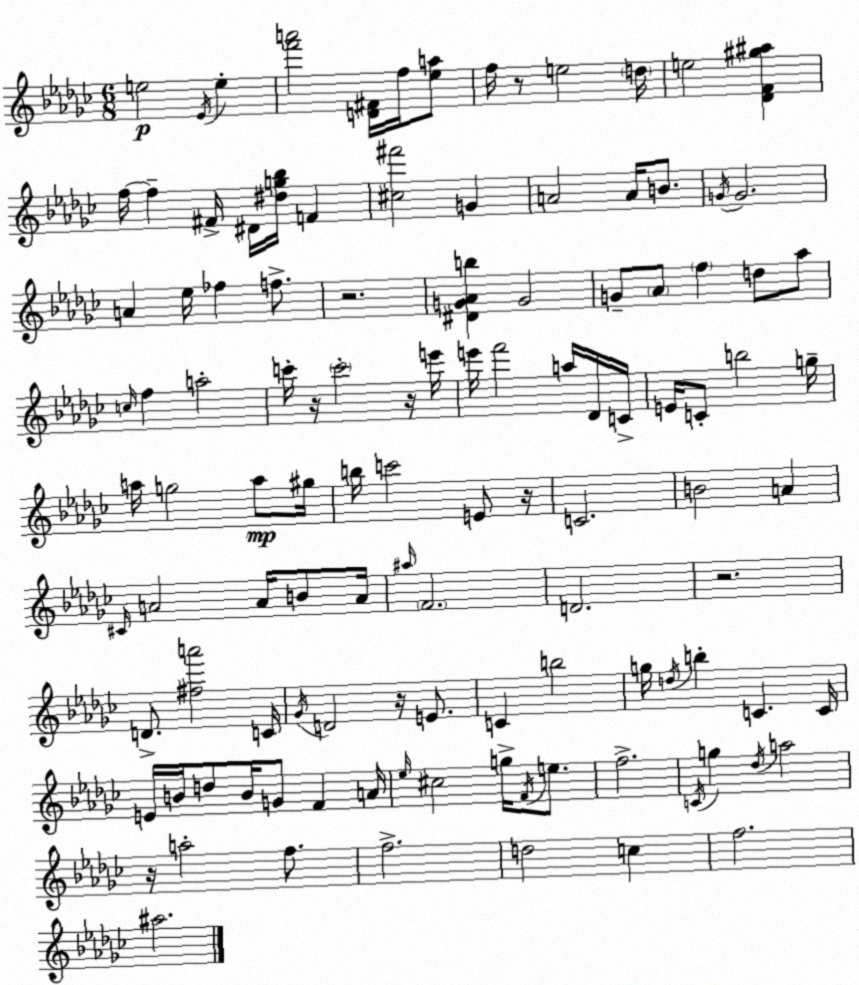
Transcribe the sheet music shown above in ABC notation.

X:1
T:
M:6/8
L:1/8
K:Ebm
!p!=e4 {/_E/2} .=e2 | [f'=a']4 [=D^F]/2 =f/2 [e=a] | f/2 z =e4 =d/2 | =e4 [DF^g^a]2 |
f/2- !tenuto!f2 !accent!^F/2 ^D/2 [^d=gb]/2 =F2 | [^c^f']4 =G2 | =A4 =A/2 =B3/2 | {/=G/2} =G6 |
=A2 e/2 _f2 !accent!=f3/2 | z6 | [^D=GA=b]2 =G4 | !tenuto!=G A f2 =d a |
{=c/2} f2 .=a4 | .=c'/2 z/2 .=c'4 z/2 =e'/2 | =e'/2 f'4 =a/2 D/2 !accent!=C/2 | =E/2 .=C =b4 !tenuto!=g/2 |
=a/2 =g4 !mp!=a ^g/2 | =b/2 =c'4 =E z/2 | =C6 | =B4 =A2 |
{^C/2} =A4 =A/2 =B =A/2 | {^a/2} F6 | =D6 | z6 |
!accent!=D3/2 [^f=a']4 =C/2 | {/G/2} =D4 z/2 =E3/2 | =C2 =b4 | =g/2 {/=d/2} .=b2 =C3 =C/2 |
=E/2 =B/2 =d =B/2 =G F2 =A/2 | {e/2} ^c4 !accent!=g/2 {/F/2} =e3/2 | !accent!f6 | {/=C/2} =g2 {/d/2} =a4 |
z/2 .=a4 f3/2 | !accent!f6 | =d4 =c2 | f6 |
^a6 |]